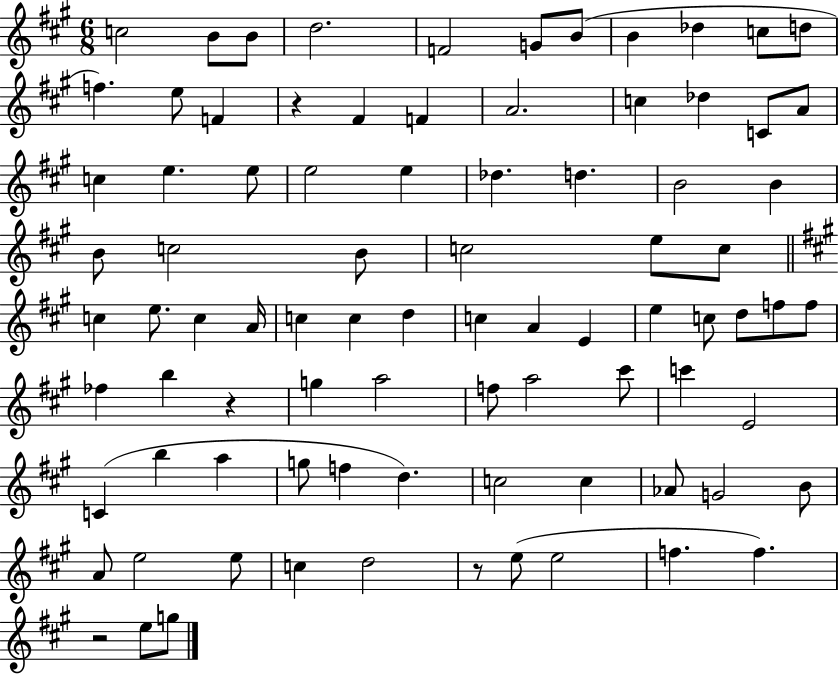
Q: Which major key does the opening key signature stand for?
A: A major